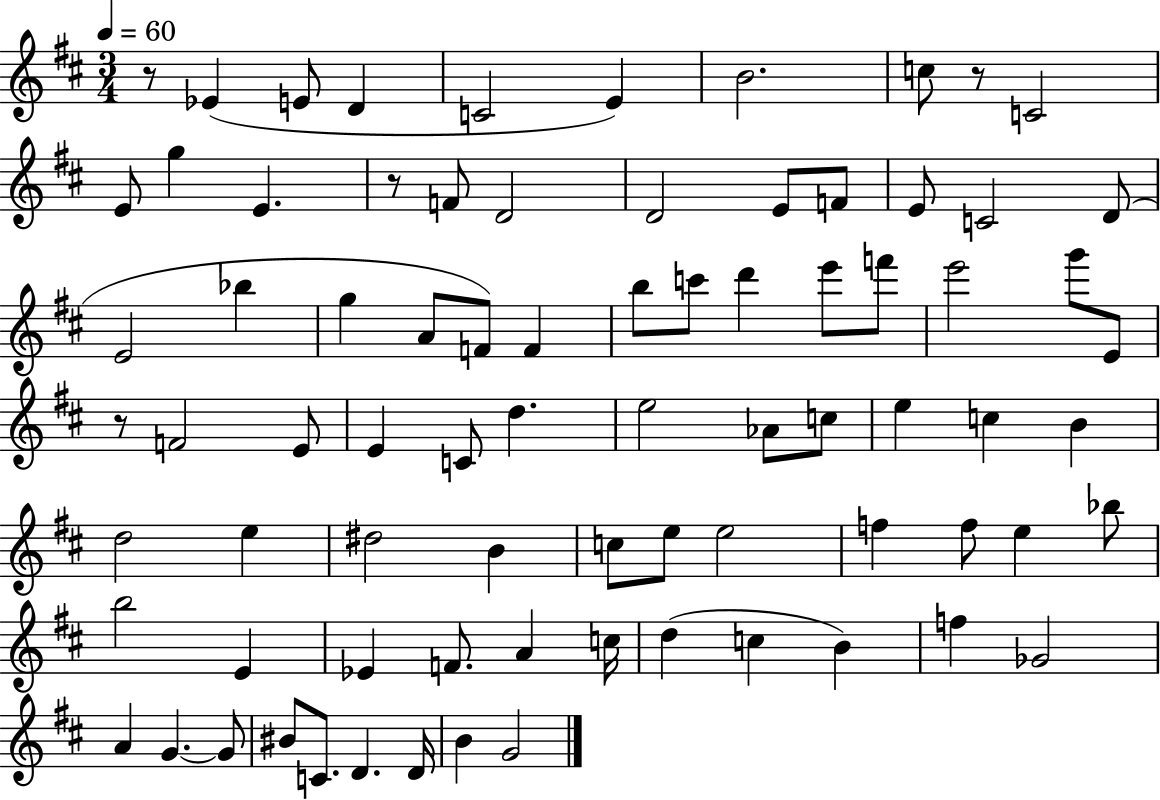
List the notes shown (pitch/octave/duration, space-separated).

R/e Eb4/q E4/e D4/q C4/h E4/q B4/h. C5/e R/e C4/h E4/e G5/q E4/q. R/e F4/e D4/h D4/h E4/e F4/e E4/e C4/h D4/e E4/h Bb5/q G5/q A4/e F4/e F4/q B5/e C6/e D6/q E6/e F6/e E6/h G6/e E4/e R/e F4/h E4/e E4/q C4/e D5/q. E5/h Ab4/e C5/e E5/q C5/q B4/q D5/h E5/q D#5/h B4/q C5/e E5/e E5/h F5/q F5/e E5/q Bb5/e B5/h E4/q Eb4/q F4/e. A4/q C5/s D5/q C5/q B4/q F5/q Gb4/h A4/q G4/q. G4/e B#4/e C4/e. D4/q. D4/s B4/q G4/h